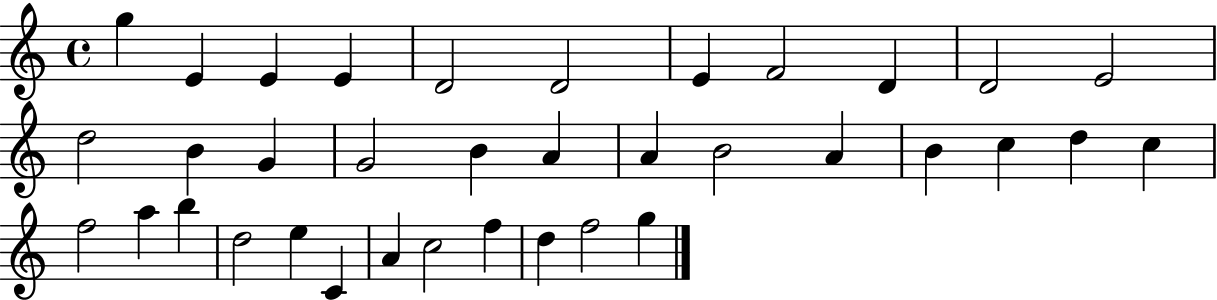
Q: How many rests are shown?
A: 0